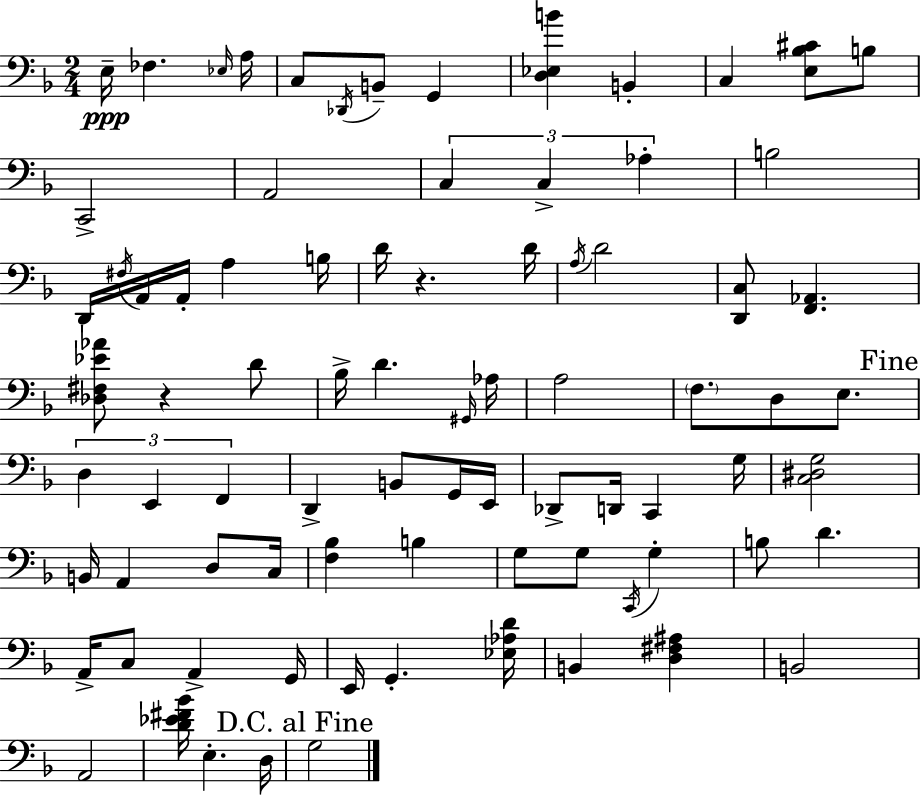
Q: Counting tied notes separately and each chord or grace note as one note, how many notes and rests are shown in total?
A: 82